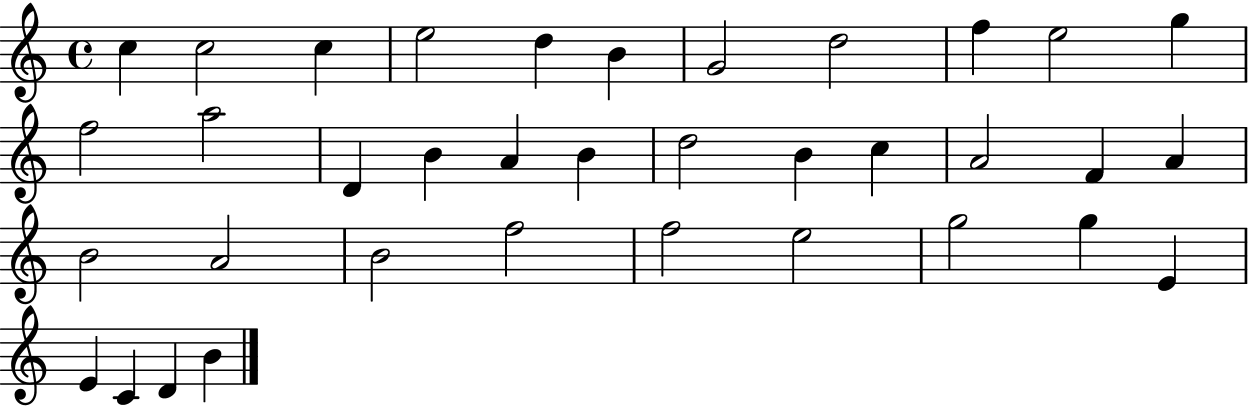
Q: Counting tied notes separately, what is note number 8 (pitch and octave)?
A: D5